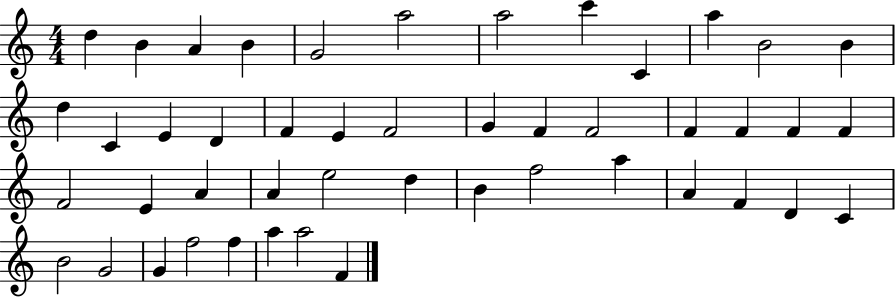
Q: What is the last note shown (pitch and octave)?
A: F4